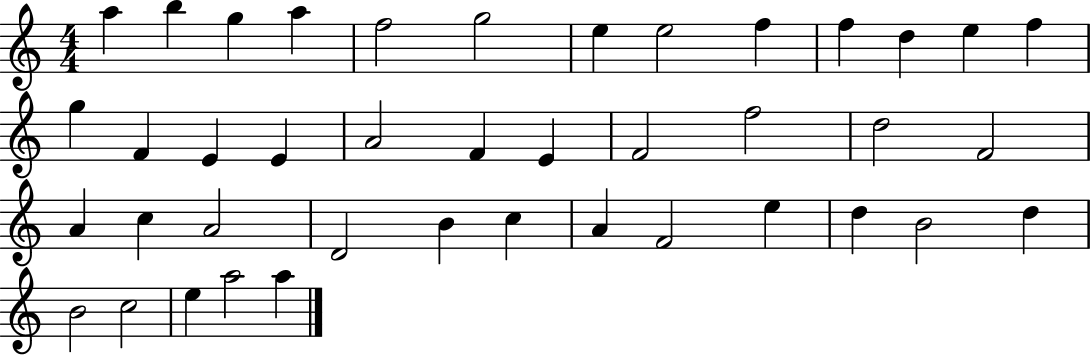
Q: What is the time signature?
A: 4/4